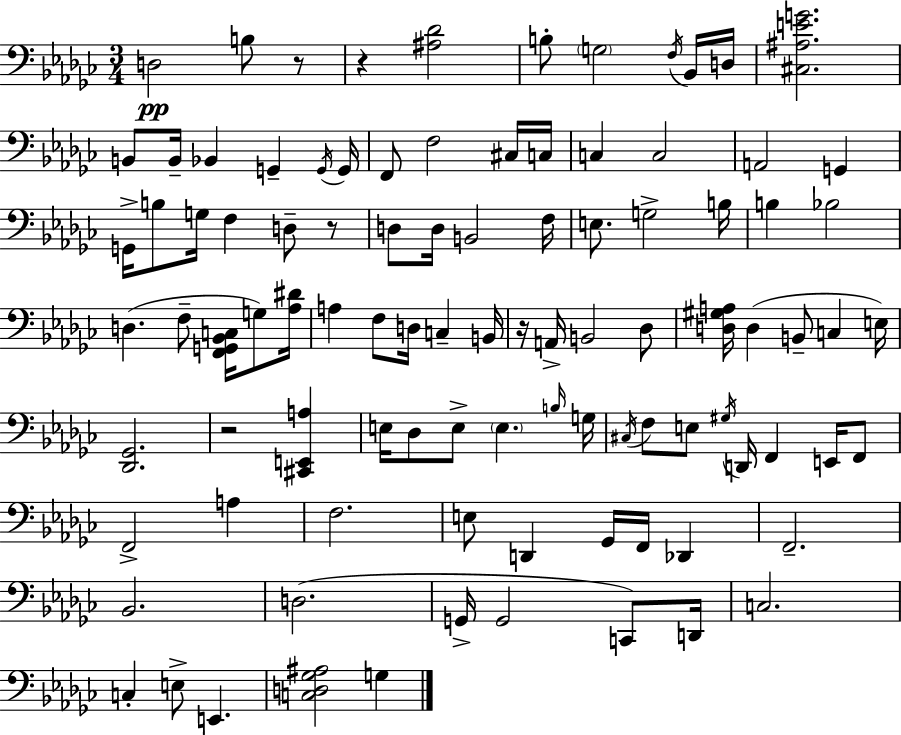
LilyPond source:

{
  \clef bass
  \numericTimeSignature
  \time 3/4
  \key ees \minor
  d2\pp b8 r8 | r4 <ais des'>2 | b8-. \parenthesize g2 \acciaccatura { f16 } bes,16 d16 | <cis ais e' g'>2. | \break b,8 b,16-- bes,4 g,4-- \acciaccatura { g,16 } g,16 | f,8 f2 cis16 c16 | c4 c2 | a,2 g,4 | \break g,16-> b8 g16 f4 d8-- r8 | d8 d16 b,2 f16 | e8. g2-> b16 | b4 bes2 | \break d4.( f8-- <f, g, bes, c>16 g8) <aes dis'>16 | a4 f8 d16 c4-- b,16 | r16 a,16-> b,2 des8 | <d gis a>16 d4( b,8-- c4 e16) | \break <des, ges,>2. | r2 <cis, e, a>4 | e16 des8 e8-> \parenthesize e4. \grace { b16 } g16 | \acciaccatura { cis16 } f8 e8 \acciaccatura { gis16 } d,16 f,4 e,16 f,8 | \break f,2-> a4 | f2. | e8 d,4 ges,16 f,16 des,4 | f,2.-- | \break bes,2. | d2.( | g,16-> g,2 c,8) d,16 | c2. | \break c4-. e8-> e,4. | <c d ges ais>2 g4 | \bar "|."
}